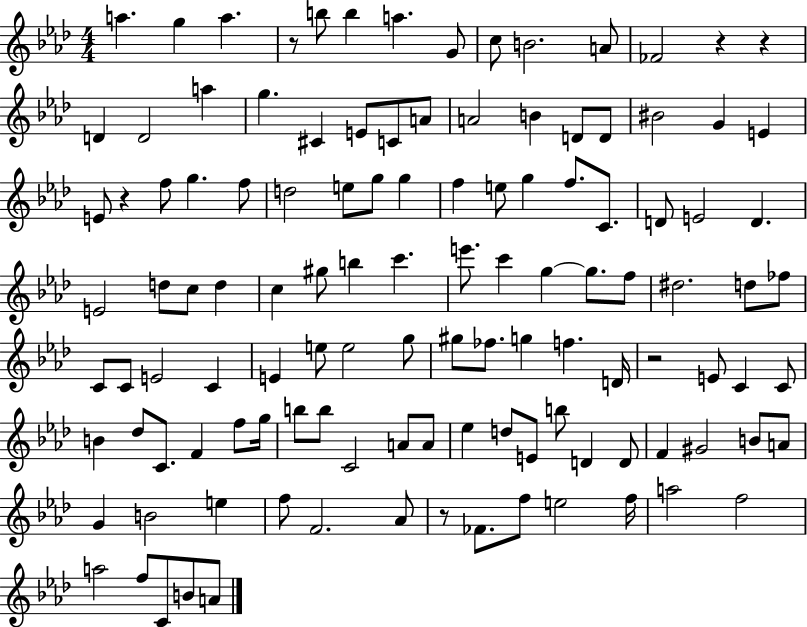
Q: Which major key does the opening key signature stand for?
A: Ab major